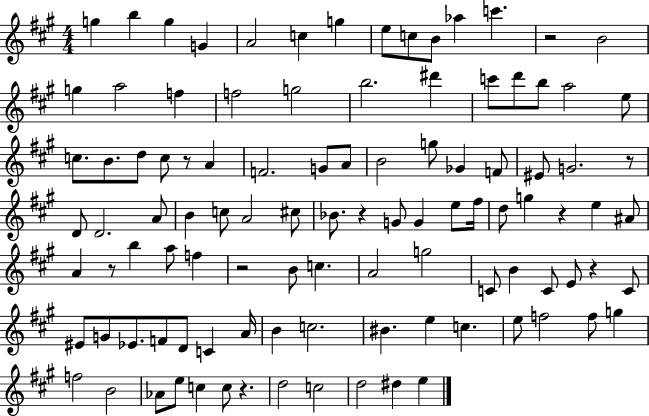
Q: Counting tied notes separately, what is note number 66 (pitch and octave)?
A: C4